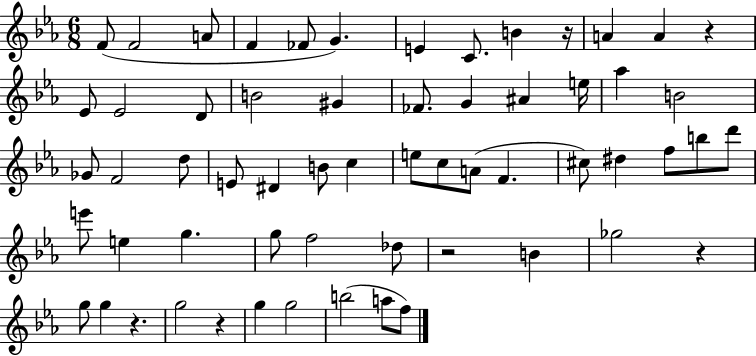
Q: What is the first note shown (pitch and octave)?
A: F4